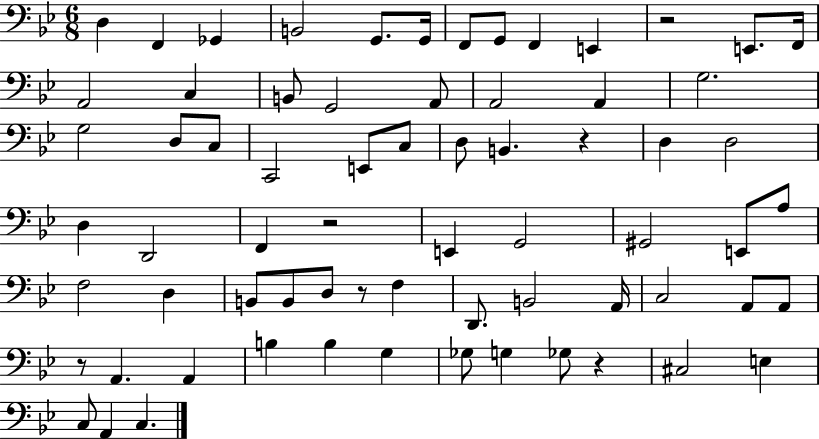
X:1
T:
M:6/8
L:1/8
K:Bb clef=bass
D,2 F,,2 _G,,2 | =B,,4 G,,3/2 G,,/2 | F,, G,, F,,2 =E,,2 | z4 =E,,3/2 F,,/2 |
A,,4 C,2 | =B,, G,,4 A,, | A,,4 A,,2 | G,6 |
G,4 D, C, | C,,4 =E,, C, | D, =B,,3 z2 | D,2 D,4 |
D,2 D,,4 | F,,2 z4 | =E,,2 G,,4 | ^G,,4 =E,, A, |
F,4 D,2 | =B,, =B,, D, z F,2 | D,,3/2 =B,,4 A,,/2 | C,4 A,, A,, |
z A,,3 A,,2 | =B,2 =B,2 G,2 | _G, =G,2 _G, z2 | ^C,4 =E,2 |
C, A,,2 C,3 |]